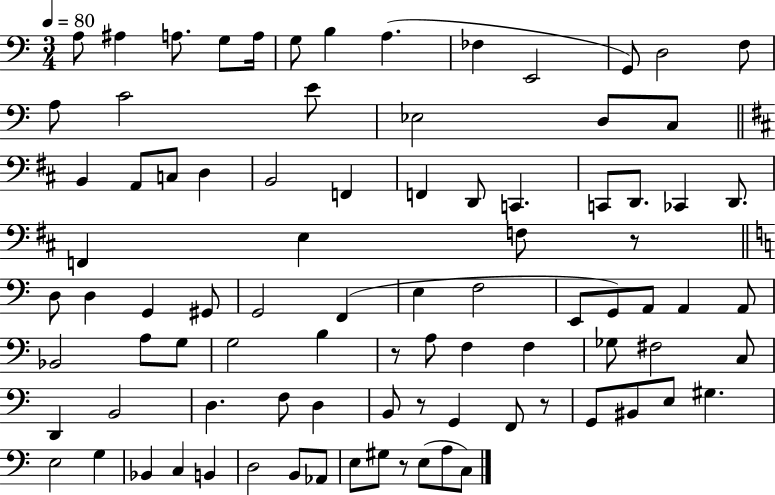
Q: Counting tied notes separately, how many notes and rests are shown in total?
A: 89